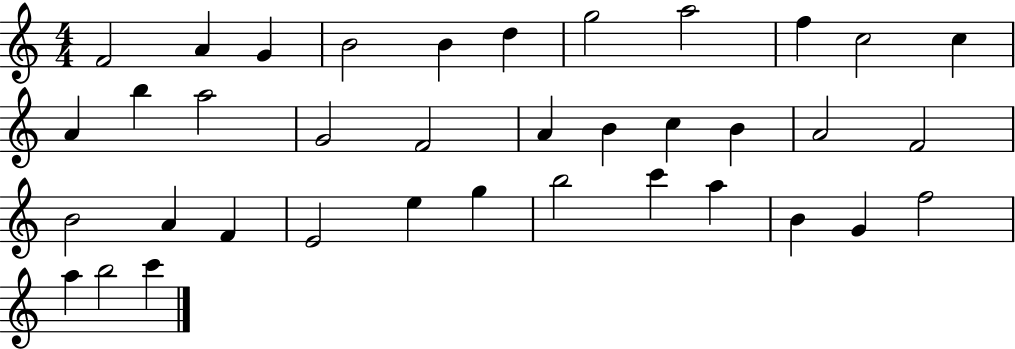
X:1
T:
M:4/4
L:1/8
K:C
F4 A2 G2 | B4 B2 d2 | g4 a4 | f2 c4 c2 |
A2 b2 a4 | G4 F4 | A2 B2 c2 B2 | A4 F4 |
B4 A2 F2 | E4 e2 g2 | b4 c'2 a2 | B2 G2 f4 |
a2 b4 c'2 |]